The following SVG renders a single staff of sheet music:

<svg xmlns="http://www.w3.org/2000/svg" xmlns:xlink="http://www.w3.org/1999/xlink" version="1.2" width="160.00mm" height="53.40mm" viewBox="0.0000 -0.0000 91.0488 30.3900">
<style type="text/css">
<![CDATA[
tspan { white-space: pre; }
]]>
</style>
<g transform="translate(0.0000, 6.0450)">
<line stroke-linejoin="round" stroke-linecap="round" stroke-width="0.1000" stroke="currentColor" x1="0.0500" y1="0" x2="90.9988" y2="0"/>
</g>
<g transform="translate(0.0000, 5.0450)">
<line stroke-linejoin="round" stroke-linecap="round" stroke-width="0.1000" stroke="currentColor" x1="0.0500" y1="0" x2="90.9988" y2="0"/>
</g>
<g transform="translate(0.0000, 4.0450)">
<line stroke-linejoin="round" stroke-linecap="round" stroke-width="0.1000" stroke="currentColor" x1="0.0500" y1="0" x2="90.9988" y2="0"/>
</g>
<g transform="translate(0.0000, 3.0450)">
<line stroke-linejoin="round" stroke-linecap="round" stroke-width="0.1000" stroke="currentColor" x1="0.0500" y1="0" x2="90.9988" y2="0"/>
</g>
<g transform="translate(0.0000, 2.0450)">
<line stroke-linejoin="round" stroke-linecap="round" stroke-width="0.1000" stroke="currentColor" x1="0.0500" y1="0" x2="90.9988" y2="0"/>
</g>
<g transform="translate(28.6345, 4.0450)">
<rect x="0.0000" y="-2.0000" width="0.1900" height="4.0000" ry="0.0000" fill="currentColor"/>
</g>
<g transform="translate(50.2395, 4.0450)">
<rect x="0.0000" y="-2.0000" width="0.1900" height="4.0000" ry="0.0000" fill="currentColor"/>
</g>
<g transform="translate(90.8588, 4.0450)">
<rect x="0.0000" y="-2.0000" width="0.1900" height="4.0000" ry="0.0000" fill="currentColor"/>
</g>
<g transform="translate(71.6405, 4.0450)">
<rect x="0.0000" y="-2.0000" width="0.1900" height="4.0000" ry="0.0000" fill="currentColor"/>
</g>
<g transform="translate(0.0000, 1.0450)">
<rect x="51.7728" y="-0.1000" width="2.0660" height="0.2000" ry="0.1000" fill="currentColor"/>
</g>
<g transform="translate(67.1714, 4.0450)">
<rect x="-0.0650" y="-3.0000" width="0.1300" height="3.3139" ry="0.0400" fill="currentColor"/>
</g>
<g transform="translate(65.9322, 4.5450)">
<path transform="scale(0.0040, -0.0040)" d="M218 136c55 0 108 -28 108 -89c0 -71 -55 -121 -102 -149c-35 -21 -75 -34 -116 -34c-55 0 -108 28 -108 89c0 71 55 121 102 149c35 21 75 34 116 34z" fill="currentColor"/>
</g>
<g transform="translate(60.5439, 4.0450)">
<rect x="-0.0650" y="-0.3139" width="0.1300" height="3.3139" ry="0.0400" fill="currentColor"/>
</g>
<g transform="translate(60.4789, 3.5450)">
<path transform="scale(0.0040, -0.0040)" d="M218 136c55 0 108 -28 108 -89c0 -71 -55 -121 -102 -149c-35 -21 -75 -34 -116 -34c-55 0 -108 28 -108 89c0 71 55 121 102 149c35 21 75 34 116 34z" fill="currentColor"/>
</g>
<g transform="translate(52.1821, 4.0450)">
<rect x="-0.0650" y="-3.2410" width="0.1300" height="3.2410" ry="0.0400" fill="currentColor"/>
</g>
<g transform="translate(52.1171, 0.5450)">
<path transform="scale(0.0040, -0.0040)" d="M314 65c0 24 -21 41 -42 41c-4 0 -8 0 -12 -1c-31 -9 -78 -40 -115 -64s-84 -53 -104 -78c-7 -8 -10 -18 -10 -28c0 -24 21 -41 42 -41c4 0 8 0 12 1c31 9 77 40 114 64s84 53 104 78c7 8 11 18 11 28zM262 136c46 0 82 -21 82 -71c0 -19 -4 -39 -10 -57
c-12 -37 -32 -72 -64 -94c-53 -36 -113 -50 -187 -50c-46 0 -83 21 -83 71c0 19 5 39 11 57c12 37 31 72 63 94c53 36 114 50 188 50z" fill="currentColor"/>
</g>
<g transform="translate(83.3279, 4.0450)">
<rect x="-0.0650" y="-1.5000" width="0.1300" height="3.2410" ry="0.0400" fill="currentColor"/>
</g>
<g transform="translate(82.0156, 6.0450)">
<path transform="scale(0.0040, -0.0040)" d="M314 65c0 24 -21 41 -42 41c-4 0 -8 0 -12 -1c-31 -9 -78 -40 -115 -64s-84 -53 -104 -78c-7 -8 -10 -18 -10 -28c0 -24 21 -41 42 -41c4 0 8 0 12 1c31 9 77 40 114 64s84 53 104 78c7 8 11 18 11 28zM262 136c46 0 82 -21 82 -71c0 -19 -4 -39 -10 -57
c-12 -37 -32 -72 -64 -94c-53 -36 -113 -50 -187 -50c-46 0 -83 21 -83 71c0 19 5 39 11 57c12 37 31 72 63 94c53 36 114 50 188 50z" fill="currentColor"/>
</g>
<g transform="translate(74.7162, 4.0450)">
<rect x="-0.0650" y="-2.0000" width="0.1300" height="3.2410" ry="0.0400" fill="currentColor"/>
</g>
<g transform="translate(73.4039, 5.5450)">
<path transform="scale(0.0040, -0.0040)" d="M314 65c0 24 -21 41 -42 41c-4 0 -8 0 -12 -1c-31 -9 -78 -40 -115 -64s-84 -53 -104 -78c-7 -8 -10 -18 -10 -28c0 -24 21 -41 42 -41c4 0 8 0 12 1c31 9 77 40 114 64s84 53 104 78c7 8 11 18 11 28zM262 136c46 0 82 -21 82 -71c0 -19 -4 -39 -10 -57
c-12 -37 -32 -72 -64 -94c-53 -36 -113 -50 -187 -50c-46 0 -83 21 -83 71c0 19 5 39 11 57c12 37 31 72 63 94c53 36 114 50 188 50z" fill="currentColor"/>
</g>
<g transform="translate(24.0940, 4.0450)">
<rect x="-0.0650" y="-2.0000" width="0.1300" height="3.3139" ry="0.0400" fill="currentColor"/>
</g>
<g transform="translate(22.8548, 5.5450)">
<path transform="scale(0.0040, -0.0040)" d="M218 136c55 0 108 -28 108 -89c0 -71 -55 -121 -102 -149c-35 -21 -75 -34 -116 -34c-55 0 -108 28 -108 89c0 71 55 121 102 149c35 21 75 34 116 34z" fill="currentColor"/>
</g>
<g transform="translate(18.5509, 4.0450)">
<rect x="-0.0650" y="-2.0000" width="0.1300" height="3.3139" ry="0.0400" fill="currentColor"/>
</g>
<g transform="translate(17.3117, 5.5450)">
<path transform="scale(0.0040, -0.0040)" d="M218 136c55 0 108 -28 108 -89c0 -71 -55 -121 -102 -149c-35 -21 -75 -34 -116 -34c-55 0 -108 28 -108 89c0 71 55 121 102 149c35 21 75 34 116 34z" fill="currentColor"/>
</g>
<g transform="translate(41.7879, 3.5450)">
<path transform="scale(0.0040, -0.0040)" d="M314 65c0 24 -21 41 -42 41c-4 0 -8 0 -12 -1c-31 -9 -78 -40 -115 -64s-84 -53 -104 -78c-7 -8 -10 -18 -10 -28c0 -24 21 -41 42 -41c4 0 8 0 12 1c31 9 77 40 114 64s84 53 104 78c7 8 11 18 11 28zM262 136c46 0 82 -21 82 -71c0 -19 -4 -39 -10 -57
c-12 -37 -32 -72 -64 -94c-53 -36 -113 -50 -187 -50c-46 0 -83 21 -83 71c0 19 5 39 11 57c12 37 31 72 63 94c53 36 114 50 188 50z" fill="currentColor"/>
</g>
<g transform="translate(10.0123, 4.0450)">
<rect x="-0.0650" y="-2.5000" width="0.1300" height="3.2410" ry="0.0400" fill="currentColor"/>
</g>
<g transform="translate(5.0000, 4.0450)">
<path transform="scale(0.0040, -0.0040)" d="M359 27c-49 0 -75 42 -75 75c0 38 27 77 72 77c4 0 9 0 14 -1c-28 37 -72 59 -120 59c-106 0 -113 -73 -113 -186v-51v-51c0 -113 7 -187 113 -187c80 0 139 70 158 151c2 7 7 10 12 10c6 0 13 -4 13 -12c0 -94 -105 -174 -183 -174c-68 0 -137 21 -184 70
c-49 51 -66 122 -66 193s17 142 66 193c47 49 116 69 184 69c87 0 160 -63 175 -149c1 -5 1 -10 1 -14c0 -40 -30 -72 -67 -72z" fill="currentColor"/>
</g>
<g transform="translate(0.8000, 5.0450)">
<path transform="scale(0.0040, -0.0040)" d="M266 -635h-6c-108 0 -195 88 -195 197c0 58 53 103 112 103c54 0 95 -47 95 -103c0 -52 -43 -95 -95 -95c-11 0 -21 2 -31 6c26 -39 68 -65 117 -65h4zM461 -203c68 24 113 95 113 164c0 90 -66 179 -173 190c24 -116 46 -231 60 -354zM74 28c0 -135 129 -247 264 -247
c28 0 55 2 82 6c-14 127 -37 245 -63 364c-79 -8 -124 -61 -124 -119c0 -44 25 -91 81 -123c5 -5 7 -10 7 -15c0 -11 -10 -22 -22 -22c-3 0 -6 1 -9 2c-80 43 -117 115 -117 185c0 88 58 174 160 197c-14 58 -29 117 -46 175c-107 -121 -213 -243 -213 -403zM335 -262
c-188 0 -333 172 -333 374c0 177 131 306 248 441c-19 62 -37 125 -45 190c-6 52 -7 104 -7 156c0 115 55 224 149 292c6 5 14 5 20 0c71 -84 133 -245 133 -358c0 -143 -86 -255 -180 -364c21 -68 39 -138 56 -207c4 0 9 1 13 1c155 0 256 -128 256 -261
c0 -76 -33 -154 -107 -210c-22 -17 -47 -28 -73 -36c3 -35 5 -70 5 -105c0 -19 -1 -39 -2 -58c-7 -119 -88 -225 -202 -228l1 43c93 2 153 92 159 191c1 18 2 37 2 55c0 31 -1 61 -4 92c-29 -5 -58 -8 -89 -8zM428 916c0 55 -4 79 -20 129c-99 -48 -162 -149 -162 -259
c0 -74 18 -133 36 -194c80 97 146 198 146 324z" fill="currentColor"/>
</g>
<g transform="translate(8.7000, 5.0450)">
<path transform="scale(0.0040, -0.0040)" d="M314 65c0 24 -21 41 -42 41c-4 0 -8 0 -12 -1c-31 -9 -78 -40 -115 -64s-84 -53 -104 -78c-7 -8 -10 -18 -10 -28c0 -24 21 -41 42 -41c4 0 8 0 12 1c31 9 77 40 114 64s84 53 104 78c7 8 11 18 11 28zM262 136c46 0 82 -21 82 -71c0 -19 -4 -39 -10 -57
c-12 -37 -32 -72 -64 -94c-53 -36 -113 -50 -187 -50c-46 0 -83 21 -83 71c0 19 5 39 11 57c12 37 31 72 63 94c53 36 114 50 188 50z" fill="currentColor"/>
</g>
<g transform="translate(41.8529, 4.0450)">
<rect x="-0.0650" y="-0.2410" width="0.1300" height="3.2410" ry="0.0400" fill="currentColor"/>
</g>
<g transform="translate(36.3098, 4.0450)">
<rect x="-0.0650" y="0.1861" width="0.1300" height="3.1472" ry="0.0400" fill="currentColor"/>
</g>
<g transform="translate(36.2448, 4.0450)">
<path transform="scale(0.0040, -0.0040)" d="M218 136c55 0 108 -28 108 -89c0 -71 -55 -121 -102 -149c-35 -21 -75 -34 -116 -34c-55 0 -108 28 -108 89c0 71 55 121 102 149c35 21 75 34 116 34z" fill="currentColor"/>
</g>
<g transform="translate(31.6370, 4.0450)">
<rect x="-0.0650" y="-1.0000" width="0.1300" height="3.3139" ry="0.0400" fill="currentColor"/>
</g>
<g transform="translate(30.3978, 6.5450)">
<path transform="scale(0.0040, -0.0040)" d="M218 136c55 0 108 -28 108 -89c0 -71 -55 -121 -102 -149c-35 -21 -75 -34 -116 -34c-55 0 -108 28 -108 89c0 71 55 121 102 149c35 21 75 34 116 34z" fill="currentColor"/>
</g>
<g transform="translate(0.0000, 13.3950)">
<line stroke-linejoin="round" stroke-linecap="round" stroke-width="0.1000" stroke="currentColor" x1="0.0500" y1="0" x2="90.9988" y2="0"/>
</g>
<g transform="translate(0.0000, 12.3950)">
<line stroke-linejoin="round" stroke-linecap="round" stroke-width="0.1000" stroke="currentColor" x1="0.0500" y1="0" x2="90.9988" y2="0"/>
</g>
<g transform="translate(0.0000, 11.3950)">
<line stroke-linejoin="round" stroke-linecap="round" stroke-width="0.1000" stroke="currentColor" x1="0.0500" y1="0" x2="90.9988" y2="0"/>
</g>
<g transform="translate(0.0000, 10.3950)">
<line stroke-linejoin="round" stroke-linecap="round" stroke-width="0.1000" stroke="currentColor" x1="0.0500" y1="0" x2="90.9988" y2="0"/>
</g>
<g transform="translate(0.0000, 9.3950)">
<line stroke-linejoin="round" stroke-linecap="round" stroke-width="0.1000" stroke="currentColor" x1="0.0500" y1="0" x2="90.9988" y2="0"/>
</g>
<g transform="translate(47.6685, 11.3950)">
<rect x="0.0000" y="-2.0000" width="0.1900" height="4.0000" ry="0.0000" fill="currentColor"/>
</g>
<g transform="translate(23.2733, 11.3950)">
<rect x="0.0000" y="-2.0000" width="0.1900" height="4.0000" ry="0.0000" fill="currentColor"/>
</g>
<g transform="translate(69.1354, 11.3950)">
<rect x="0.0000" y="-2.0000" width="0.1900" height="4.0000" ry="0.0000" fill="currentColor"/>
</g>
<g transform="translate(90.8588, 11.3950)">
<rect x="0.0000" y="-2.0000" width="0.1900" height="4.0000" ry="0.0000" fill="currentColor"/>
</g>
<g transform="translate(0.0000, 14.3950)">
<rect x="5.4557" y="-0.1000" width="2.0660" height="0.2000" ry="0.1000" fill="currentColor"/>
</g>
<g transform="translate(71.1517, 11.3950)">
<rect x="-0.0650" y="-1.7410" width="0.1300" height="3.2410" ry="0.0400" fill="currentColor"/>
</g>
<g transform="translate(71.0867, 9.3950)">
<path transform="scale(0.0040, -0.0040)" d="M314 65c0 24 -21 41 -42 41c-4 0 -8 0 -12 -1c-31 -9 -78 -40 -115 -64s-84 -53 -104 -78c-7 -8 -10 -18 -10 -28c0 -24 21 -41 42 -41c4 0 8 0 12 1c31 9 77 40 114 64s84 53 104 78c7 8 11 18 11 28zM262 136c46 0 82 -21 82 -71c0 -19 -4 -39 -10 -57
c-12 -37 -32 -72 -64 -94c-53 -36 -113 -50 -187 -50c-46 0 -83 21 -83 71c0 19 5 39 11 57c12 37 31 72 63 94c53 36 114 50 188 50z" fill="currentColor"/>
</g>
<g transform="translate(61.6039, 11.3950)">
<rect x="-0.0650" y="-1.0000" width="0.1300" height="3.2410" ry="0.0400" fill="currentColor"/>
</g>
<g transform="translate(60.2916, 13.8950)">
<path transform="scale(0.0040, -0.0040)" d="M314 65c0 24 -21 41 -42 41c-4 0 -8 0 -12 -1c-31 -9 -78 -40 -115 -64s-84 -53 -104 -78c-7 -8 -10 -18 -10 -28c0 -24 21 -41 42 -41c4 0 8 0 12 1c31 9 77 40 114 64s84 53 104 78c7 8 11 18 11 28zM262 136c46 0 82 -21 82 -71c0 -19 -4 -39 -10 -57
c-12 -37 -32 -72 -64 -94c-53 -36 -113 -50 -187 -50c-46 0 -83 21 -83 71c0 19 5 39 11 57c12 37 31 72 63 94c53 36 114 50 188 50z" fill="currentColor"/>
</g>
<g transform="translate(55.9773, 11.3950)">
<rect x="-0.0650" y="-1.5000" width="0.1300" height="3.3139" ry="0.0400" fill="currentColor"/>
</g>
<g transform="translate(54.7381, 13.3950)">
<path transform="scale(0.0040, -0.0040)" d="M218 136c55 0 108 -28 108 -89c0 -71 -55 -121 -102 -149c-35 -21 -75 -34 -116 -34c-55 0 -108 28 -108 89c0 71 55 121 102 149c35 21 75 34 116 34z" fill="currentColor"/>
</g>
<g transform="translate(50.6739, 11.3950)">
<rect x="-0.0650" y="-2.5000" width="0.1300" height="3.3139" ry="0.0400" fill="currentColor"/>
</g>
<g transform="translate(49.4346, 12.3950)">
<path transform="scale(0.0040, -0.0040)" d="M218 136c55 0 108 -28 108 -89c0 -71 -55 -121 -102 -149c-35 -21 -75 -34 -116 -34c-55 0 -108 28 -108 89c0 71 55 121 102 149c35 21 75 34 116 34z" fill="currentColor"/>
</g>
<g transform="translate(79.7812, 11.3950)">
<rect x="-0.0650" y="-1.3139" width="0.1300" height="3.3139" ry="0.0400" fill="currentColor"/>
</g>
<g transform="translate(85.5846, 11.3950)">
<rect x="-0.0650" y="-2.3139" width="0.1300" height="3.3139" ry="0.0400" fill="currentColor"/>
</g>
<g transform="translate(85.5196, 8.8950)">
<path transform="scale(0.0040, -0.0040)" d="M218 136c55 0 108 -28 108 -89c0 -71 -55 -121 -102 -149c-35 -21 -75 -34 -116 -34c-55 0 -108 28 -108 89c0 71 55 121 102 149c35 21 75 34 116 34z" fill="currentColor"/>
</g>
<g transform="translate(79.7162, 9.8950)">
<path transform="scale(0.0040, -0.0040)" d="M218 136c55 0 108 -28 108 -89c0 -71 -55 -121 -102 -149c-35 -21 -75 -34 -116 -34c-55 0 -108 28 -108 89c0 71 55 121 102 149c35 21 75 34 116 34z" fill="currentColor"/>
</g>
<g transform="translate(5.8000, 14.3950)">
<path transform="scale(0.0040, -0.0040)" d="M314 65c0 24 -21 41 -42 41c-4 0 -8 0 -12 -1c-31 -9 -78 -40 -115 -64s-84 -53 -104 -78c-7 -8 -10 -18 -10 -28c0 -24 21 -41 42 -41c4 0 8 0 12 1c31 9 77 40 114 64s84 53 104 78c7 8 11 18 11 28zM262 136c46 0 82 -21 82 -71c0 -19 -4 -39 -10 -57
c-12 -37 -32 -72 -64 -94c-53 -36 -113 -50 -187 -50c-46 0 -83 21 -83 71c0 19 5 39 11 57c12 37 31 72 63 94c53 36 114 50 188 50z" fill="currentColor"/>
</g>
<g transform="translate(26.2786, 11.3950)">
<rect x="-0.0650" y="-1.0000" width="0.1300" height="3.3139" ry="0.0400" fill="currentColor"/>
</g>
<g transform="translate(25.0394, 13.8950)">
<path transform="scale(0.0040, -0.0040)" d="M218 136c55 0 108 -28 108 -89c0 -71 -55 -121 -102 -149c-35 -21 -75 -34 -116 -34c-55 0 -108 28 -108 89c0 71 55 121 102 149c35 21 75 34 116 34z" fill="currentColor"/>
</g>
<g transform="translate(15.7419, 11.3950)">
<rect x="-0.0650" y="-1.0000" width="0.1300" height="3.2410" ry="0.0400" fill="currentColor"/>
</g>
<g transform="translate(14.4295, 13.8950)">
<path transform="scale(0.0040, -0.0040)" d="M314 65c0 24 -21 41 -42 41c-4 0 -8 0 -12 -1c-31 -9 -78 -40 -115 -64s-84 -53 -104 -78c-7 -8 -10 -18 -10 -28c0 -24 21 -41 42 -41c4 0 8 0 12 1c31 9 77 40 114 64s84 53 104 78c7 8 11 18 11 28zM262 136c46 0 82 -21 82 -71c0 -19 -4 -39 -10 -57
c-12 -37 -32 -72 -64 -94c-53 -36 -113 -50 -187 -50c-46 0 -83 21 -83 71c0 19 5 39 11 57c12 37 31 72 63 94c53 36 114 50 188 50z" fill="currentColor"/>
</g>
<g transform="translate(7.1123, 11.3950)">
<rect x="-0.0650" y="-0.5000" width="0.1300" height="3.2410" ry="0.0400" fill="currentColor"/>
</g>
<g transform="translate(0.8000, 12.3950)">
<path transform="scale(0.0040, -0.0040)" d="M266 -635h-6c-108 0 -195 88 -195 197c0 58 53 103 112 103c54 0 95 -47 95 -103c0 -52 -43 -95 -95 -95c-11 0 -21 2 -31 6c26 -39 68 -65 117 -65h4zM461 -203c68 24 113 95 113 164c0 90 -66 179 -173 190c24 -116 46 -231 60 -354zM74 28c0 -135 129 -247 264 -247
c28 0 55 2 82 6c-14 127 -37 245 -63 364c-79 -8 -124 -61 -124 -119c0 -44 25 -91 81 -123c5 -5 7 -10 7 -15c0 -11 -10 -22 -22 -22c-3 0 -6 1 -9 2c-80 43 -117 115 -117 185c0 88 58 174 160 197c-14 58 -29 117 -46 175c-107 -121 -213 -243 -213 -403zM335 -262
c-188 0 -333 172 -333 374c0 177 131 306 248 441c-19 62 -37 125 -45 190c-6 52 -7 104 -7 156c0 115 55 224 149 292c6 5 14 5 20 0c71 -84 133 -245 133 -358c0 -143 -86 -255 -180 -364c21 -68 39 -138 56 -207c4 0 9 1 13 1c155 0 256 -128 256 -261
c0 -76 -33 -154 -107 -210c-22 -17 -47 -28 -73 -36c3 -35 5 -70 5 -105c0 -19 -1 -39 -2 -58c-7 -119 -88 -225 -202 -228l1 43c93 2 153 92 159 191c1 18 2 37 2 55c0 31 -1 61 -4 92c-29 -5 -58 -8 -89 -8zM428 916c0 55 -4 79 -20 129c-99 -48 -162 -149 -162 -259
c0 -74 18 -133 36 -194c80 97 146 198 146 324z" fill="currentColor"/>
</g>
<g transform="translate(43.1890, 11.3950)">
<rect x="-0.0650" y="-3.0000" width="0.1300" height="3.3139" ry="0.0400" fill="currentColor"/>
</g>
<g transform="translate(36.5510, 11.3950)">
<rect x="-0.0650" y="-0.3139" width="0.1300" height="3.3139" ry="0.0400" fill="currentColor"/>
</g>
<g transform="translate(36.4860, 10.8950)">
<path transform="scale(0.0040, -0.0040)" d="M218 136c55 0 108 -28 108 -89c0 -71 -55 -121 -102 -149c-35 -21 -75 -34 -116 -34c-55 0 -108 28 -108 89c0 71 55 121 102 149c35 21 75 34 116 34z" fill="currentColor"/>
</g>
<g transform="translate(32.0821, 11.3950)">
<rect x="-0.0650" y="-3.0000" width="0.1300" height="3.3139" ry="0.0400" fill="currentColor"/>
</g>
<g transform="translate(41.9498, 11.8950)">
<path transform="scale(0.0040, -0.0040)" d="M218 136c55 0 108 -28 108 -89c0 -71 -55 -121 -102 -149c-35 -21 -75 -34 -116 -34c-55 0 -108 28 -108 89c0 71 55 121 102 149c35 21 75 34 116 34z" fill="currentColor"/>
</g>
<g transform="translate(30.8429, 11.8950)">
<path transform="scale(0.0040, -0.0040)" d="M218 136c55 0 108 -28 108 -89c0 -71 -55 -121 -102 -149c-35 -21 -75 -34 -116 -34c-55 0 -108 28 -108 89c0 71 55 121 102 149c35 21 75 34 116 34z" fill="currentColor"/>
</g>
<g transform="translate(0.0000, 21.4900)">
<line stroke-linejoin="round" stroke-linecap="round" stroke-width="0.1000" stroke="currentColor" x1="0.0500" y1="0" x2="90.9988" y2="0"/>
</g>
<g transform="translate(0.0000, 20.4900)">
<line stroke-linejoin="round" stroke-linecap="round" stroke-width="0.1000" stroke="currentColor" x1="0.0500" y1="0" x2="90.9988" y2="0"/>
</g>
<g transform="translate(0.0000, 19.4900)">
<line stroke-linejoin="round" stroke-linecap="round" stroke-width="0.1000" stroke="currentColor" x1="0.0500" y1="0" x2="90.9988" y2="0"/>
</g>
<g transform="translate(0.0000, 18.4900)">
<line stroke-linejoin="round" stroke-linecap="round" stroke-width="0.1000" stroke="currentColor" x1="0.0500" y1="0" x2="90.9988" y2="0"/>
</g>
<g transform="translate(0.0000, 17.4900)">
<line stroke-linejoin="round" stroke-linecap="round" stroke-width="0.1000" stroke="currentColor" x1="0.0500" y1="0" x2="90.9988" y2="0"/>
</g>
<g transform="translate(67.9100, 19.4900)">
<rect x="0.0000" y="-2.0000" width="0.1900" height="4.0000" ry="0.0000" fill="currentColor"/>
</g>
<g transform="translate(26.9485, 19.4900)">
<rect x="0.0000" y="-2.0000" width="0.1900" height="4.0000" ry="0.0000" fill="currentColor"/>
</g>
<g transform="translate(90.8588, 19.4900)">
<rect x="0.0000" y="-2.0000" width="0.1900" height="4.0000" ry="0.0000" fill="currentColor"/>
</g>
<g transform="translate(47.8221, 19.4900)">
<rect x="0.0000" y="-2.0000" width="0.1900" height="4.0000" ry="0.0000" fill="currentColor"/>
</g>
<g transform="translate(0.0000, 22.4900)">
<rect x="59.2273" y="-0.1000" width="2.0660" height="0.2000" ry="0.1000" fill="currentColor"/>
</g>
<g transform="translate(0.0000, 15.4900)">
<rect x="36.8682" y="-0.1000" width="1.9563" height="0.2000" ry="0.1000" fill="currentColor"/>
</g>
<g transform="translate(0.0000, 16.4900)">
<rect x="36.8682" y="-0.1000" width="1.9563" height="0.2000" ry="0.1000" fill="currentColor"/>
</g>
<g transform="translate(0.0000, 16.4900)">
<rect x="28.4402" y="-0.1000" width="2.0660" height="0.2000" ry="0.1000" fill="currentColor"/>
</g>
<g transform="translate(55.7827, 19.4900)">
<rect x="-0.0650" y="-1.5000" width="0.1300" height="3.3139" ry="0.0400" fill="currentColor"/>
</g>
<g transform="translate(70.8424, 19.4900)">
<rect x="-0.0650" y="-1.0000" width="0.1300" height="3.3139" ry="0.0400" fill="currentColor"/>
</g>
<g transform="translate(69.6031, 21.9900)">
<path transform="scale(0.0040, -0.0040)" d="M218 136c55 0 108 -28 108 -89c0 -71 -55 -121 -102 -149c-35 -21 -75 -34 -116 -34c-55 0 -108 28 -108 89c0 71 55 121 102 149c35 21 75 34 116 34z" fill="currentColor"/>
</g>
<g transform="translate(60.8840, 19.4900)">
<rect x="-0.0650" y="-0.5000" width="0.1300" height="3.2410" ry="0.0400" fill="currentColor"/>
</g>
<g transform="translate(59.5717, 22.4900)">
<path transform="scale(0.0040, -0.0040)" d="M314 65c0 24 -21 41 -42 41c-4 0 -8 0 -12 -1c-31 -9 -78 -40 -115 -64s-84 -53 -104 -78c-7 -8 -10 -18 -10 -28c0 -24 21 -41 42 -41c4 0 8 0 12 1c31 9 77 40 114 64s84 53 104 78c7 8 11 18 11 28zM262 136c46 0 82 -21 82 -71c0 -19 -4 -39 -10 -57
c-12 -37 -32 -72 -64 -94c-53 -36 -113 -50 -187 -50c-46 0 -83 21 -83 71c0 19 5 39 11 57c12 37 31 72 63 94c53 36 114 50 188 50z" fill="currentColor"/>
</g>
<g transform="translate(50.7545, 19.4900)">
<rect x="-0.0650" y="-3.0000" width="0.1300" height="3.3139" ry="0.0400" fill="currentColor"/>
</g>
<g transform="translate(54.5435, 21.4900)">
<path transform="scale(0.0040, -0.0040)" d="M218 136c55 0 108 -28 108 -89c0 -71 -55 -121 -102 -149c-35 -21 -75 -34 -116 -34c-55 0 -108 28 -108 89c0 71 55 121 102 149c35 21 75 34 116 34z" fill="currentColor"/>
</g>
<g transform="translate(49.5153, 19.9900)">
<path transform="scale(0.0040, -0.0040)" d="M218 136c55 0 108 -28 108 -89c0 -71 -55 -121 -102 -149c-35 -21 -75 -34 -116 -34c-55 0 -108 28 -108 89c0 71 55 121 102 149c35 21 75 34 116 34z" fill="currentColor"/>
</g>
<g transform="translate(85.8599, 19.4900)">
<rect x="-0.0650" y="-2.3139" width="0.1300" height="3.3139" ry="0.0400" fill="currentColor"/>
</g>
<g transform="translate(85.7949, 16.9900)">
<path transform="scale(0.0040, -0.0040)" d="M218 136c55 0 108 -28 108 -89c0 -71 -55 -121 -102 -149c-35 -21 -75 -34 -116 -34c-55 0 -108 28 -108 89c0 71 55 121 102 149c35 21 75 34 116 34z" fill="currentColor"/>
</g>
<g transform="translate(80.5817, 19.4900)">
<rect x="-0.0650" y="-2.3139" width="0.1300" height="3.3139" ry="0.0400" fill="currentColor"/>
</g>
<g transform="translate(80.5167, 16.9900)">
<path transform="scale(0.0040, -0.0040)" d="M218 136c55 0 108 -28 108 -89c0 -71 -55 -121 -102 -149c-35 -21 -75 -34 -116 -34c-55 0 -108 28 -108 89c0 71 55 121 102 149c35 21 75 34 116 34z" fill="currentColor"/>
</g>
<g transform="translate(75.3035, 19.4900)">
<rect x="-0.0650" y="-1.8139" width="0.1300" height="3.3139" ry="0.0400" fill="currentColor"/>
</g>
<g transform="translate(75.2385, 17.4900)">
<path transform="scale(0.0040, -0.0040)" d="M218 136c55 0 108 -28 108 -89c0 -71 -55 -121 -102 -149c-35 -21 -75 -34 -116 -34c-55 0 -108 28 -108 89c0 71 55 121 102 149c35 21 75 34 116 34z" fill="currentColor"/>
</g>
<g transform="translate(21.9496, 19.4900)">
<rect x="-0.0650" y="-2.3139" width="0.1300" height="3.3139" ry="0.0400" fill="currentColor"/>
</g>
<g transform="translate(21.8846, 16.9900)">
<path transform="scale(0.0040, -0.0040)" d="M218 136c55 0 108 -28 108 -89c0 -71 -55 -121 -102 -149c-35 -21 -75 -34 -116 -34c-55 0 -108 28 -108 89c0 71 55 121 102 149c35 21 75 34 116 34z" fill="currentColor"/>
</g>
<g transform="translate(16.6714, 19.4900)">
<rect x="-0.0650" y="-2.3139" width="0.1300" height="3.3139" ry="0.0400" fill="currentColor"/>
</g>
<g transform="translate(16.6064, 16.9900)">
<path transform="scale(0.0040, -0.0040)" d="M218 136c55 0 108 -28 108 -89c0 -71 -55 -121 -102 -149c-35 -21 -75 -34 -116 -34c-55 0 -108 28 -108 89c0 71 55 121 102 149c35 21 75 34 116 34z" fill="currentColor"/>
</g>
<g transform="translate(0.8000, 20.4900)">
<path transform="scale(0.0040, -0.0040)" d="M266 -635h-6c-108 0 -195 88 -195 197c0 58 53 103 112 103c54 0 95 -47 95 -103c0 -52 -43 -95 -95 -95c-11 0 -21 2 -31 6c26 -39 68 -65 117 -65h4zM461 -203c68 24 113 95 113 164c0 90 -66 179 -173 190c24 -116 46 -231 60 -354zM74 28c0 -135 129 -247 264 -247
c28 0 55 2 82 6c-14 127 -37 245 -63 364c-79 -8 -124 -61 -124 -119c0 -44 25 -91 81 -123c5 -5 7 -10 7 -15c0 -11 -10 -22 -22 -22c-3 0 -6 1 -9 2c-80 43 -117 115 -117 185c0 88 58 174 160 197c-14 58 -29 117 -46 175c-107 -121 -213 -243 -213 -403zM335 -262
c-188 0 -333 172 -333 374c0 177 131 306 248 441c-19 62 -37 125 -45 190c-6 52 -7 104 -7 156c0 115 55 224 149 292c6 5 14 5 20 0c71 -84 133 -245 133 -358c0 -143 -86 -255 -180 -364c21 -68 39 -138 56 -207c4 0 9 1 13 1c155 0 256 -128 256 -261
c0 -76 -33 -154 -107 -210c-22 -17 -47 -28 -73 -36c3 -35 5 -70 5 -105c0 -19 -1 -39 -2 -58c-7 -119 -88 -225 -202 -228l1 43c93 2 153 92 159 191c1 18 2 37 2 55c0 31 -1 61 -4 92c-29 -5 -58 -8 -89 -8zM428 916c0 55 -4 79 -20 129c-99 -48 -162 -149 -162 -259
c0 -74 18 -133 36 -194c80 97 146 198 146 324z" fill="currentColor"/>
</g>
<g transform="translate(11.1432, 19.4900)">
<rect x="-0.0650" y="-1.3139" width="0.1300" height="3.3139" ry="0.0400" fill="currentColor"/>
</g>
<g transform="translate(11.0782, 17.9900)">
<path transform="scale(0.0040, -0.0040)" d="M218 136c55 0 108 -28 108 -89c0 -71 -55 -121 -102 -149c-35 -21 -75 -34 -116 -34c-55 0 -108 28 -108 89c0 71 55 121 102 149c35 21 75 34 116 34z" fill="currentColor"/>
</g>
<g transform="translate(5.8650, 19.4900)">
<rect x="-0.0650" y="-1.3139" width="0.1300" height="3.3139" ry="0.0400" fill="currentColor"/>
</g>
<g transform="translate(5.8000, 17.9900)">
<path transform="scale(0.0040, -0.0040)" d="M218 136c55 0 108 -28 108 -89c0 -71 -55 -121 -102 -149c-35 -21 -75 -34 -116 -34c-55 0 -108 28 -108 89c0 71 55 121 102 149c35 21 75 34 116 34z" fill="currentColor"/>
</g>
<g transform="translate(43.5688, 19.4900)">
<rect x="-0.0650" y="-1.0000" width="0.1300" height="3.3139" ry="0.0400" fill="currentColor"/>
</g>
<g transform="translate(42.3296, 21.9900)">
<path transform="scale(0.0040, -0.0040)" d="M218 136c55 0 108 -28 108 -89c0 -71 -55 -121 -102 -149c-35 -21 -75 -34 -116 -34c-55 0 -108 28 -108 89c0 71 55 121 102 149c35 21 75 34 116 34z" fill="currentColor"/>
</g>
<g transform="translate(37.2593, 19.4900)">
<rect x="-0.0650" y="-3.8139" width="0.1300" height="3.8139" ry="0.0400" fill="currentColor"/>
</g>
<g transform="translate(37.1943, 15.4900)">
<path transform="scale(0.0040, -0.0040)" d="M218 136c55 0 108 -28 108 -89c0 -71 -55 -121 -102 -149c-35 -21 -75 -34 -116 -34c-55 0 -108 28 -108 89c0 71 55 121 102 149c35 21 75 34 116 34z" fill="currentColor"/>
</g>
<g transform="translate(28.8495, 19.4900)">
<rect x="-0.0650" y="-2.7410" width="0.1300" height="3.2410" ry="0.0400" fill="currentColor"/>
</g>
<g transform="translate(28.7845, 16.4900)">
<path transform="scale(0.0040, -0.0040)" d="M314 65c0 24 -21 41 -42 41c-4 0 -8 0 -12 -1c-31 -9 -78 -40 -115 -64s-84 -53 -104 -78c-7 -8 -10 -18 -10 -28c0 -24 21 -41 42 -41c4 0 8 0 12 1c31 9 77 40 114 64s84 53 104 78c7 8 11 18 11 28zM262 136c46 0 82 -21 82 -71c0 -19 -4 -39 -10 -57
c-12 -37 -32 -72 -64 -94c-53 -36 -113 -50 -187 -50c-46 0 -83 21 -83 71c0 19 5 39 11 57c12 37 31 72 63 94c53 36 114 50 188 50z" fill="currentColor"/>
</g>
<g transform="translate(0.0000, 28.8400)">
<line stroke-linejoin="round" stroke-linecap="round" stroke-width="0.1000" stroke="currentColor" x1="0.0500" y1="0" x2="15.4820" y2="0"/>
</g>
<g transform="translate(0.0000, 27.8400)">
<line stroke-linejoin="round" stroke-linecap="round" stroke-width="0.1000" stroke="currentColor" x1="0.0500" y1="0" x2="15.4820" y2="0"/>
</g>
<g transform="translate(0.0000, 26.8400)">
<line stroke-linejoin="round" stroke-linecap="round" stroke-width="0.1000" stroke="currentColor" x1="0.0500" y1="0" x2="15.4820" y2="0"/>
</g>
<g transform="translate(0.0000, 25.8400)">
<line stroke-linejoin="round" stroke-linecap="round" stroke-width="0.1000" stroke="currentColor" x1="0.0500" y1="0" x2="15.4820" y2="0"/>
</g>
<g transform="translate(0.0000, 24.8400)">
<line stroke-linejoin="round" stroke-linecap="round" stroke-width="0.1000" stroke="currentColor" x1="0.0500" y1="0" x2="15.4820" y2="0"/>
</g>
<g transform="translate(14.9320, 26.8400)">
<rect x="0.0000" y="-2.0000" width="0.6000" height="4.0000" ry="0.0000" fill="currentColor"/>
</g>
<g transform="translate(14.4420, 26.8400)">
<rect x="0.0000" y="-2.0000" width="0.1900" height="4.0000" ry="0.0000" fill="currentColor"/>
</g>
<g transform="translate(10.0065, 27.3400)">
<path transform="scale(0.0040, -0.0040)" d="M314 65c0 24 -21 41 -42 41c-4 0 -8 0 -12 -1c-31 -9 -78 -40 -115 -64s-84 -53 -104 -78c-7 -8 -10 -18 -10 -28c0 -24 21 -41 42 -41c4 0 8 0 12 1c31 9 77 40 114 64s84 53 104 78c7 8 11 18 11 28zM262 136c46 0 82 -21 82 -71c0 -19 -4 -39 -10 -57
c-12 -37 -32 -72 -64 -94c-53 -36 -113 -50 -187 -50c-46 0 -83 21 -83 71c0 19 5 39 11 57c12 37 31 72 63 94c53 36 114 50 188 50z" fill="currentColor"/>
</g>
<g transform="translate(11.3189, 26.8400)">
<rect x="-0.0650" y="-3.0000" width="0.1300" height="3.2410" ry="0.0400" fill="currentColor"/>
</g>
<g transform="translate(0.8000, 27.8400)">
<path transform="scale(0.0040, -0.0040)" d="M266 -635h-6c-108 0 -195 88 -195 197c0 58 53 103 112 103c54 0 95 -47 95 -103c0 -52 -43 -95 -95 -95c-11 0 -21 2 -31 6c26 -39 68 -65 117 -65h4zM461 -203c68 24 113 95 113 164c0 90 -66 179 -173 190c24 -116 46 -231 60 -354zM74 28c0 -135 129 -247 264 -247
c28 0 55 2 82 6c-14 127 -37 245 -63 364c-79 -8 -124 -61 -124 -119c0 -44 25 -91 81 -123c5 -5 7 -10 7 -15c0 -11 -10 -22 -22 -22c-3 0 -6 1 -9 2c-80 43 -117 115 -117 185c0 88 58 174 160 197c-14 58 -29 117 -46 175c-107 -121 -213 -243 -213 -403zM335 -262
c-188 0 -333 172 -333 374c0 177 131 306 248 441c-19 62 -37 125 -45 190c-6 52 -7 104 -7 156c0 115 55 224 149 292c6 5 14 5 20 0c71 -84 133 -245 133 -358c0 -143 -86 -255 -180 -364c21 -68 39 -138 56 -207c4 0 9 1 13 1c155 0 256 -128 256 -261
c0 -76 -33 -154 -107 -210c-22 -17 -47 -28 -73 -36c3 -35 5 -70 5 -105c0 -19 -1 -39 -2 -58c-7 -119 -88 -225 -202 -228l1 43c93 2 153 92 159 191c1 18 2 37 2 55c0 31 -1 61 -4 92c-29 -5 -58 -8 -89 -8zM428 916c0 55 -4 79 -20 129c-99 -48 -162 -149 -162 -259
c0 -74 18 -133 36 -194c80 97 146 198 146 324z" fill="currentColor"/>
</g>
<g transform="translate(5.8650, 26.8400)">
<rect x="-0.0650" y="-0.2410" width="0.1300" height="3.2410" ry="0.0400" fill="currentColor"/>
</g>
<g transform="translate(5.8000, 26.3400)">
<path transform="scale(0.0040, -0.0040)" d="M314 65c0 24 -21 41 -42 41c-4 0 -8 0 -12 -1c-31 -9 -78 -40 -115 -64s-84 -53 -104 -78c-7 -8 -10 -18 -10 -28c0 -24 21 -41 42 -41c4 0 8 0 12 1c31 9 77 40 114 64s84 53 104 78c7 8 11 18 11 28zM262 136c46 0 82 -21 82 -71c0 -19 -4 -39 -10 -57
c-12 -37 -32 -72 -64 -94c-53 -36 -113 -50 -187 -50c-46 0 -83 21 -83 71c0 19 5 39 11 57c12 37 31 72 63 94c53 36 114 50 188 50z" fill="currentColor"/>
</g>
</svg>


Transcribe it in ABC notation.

X:1
T:
M:C
L:1/8
K:C
G4 F2 F2 | D2 B2 c4 | b4 c2 A2 | F4 E4 |
C4 D4 | D2 A2 c2 A2 | G2 E2 D4 | f4 e2 g2 |
e2 e2 g2 g2 | a4 c'2 D2 | A2 E2 C4 | D2 f2 g2 g2 |
c4 A4 |]